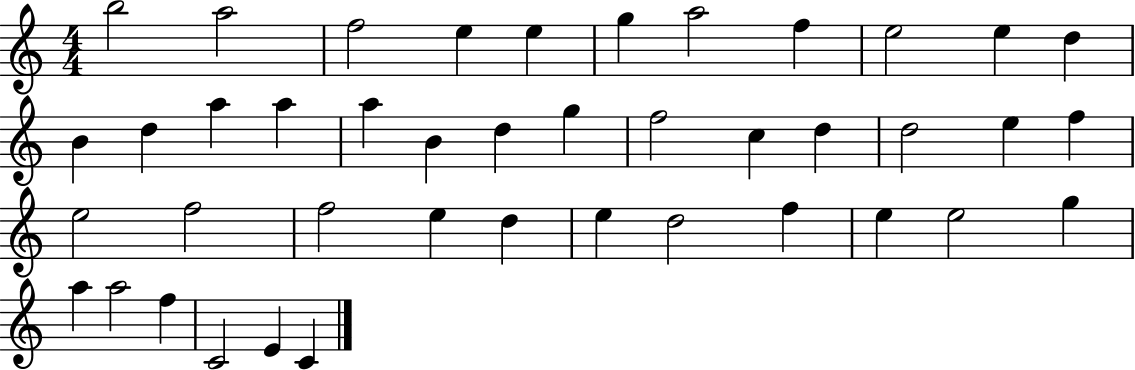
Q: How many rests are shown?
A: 0